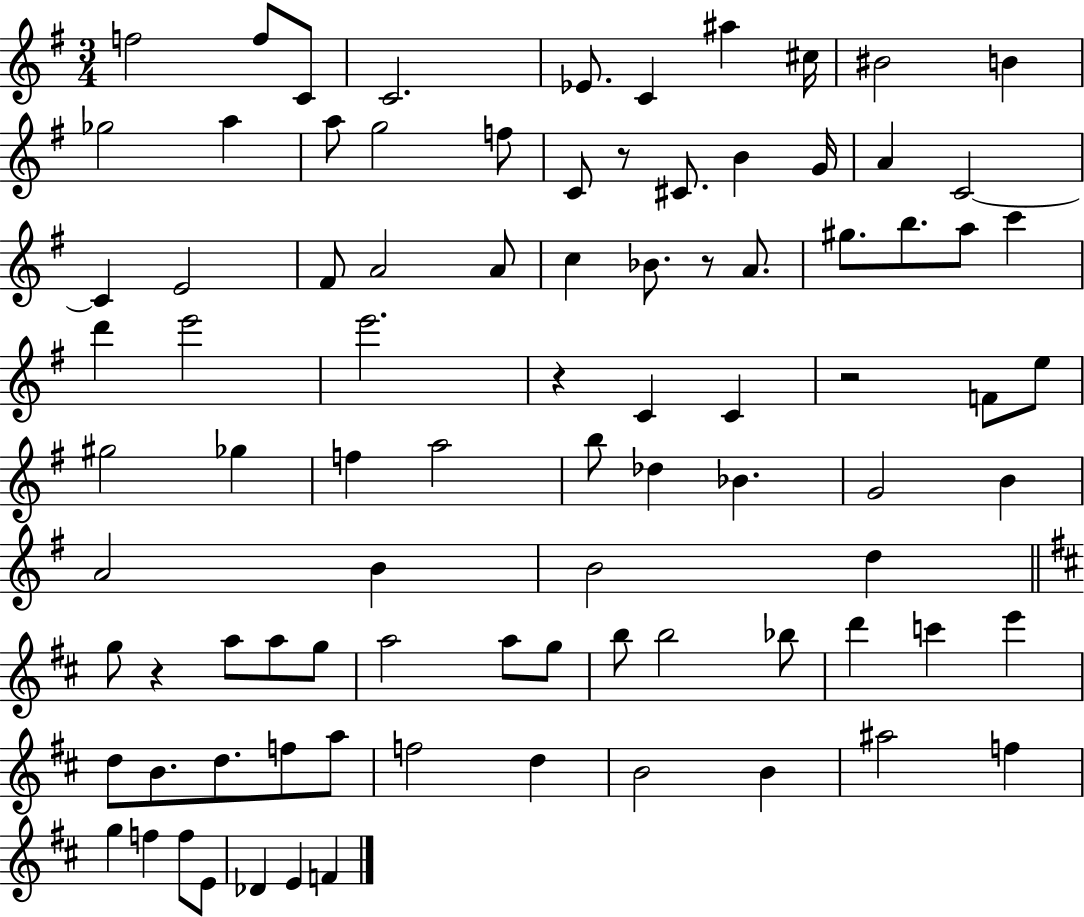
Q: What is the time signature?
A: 3/4